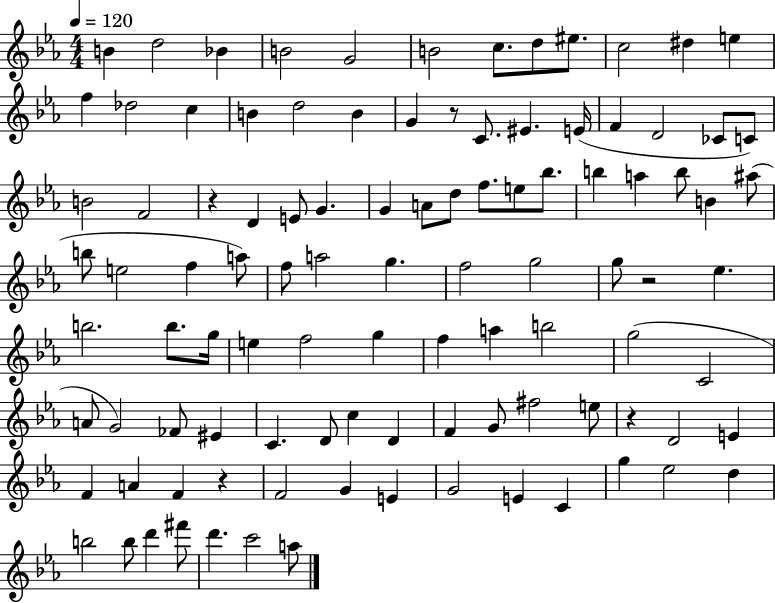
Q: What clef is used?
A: treble